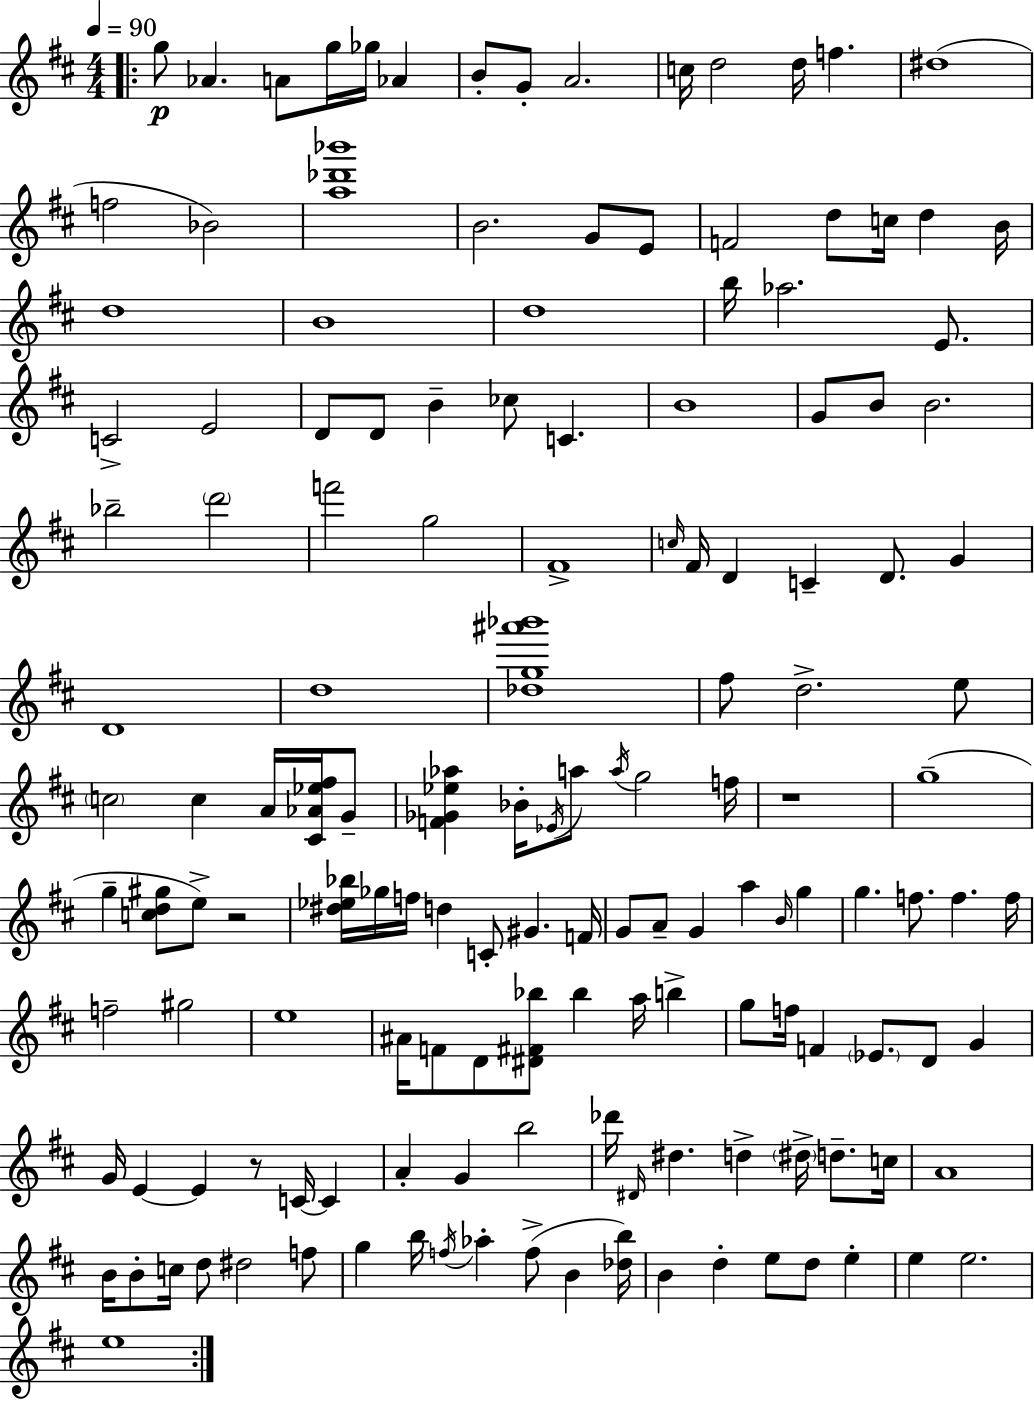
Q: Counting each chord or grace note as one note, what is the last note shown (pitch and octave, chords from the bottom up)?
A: E5